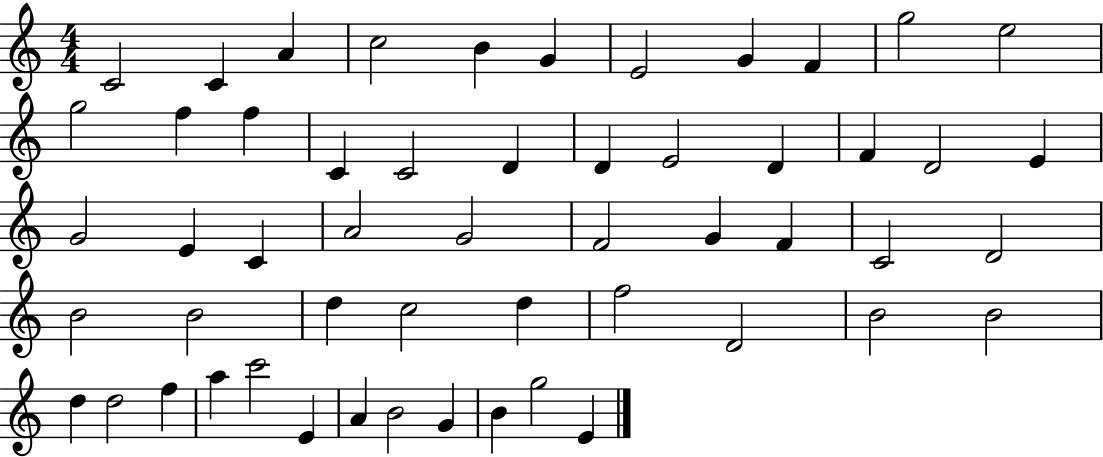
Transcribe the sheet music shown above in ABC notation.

X:1
T:
M:4/4
L:1/8
K:C
C4 C2 A2 | c4 B2 G2 | E4 G2 F2 | g4 e4 |
g4 f2 f2 | C2 C4 D2 | D2 E4 D2 | F2 D4 E2 |
G4 E2 C2 | A4 G4 | F4 G2 F2 | C4 D4 |
B4 B4 | d2 c4 d2 | f4 D4 | B4 B4 |
d2 d4 f2 | a2 c'4 E2 | A2 B4 G2 | B2 g4 E2 |]